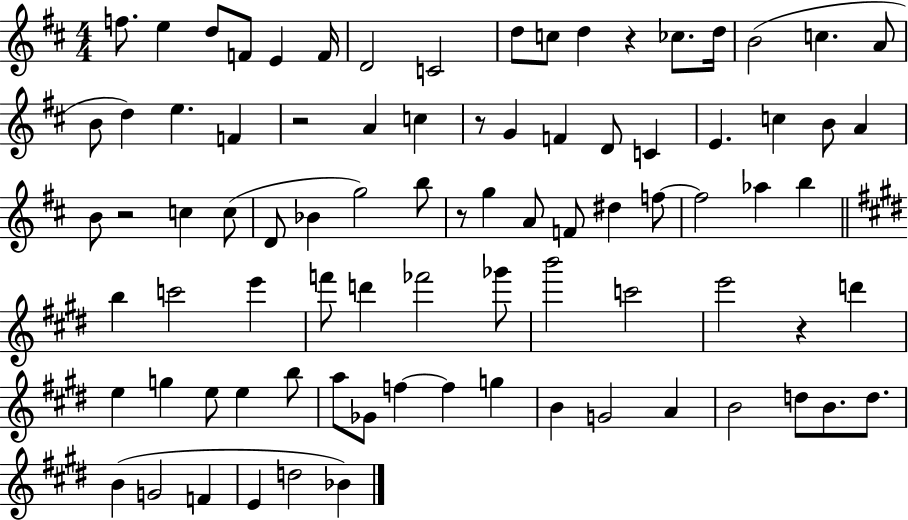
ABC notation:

X:1
T:
M:4/4
L:1/8
K:D
=f3/2 e2 d =F E2 =F/2 | D4 =C4 | d =c d2 z2 _c3/2 d/2 | (B4 =c3 A |
B d2) e3 =F2 | z4 A2 =c2 | z G2 =F2 D =C2 | E3 =c2 B A2 |
B z4 =c2 (=c | D _B2 g4) =b | z g2 A =F ^d2 =f- | =f4 _a2 b2 ||
K:E
b2 =c'4 e'2 | =f' =d'2 _f'4 _g' | b'4 =c'4 | e'4 z2 =d'2 |
e2 =g2 e e2 b | a _G =f2- =f2 =g2 | B2 =G4 A2 | B4 =d B3/2 =d3/2 |
(B2 =G4 =F2 | E2 =d4 _B2) |]